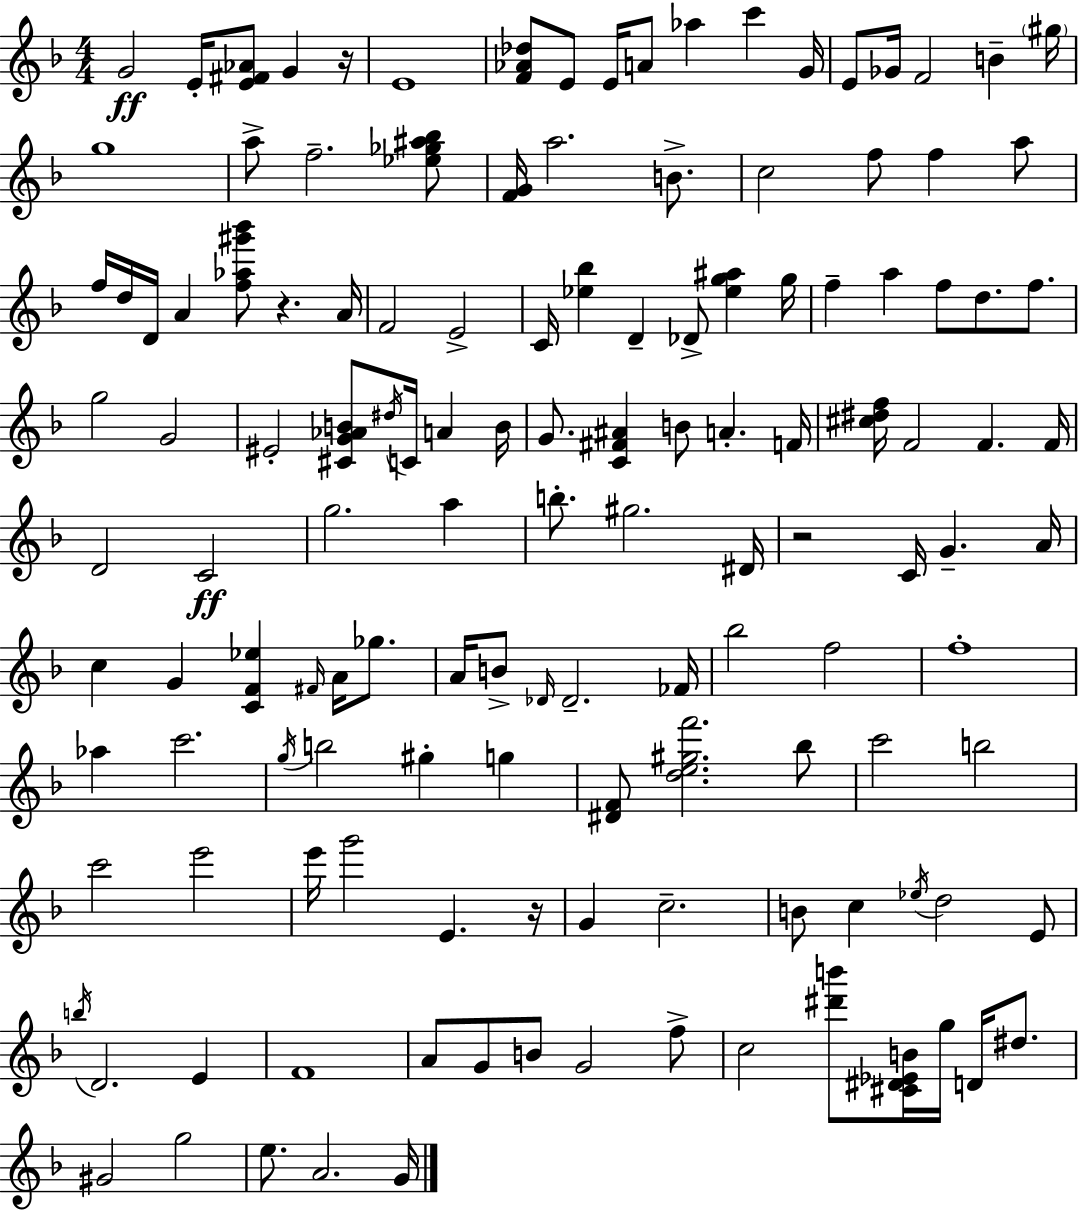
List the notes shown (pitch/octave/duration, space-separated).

G4/h E4/s [E4,F#4,Ab4]/e G4/q R/s E4/w [F4,Ab4,Db5]/e E4/e E4/s A4/e Ab5/q C6/q G4/s E4/e Gb4/s F4/h B4/q G#5/s G5/w A5/e F5/h. [Eb5,Gb5,A#5,Bb5]/e [F4,G4]/s A5/h. B4/e. C5/h F5/e F5/q A5/e F5/s D5/s D4/s A4/q [F5,Ab5,G#6,Bb6]/e R/q. A4/s F4/h E4/h C4/s [Eb5,Bb5]/q D4/q Db4/e [Eb5,G5,A#5]/q G5/s F5/q A5/q F5/e D5/e. F5/e. G5/h G4/h E#4/h [C#4,G4,Ab4,B4]/e {D#5/s} C4/s A4/q B4/s G4/e. [C4,F#4,A#4]/q B4/e A4/q. F4/s [C#5,D#5,F5]/s F4/h F4/q. F4/s D4/h C4/h G5/h. A5/q B5/e. G#5/h. D#4/s R/h C4/s G4/q. A4/s C5/q G4/q [C4,F4,Eb5]/q {F#4/s} A4/s Gb5/e. A4/s B4/e {Db4/s} Db4/h. Fb4/s Bb5/h F5/h F5/w Ab5/q C6/h. {G5/s} B5/h G#5/q G5/q [D#4,F4]/e [D5,E5,G#5,F6]/h. Bb5/e C6/h B5/h C6/h E6/h E6/s G6/h E4/q. R/s G4/q C5/h. B4/e C5/q {Eb5/s} D5/h E4/e {B5/s} D4/h. E4/q F4/w A4/e G4/e B4/e G4/h F5/e C5/h [D#6,B6]/e [C#4,D#4,Eb4,B4]/s G5/s D4/s D#5/e. G#4/h G5/h E5/e. A4/h. G4/s